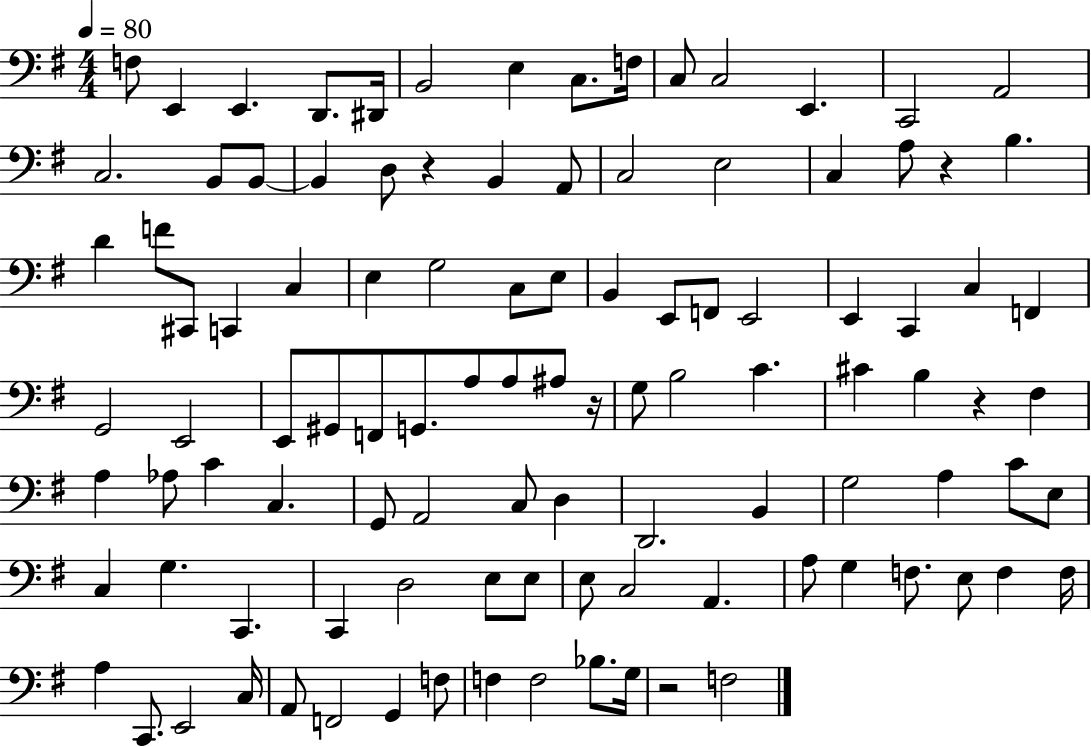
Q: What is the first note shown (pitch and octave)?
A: F3